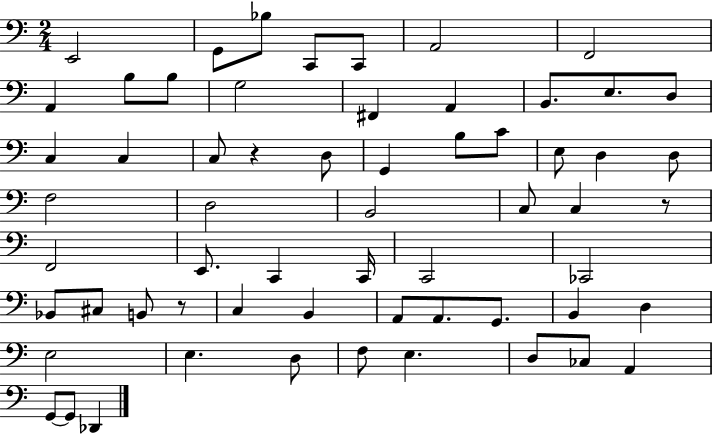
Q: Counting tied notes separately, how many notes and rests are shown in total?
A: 61